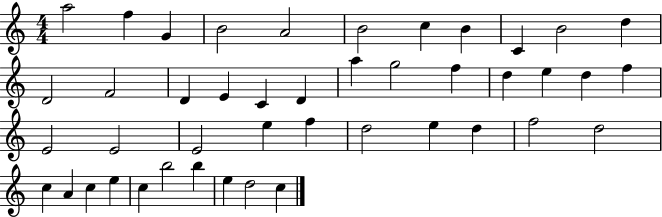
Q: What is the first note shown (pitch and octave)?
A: A5